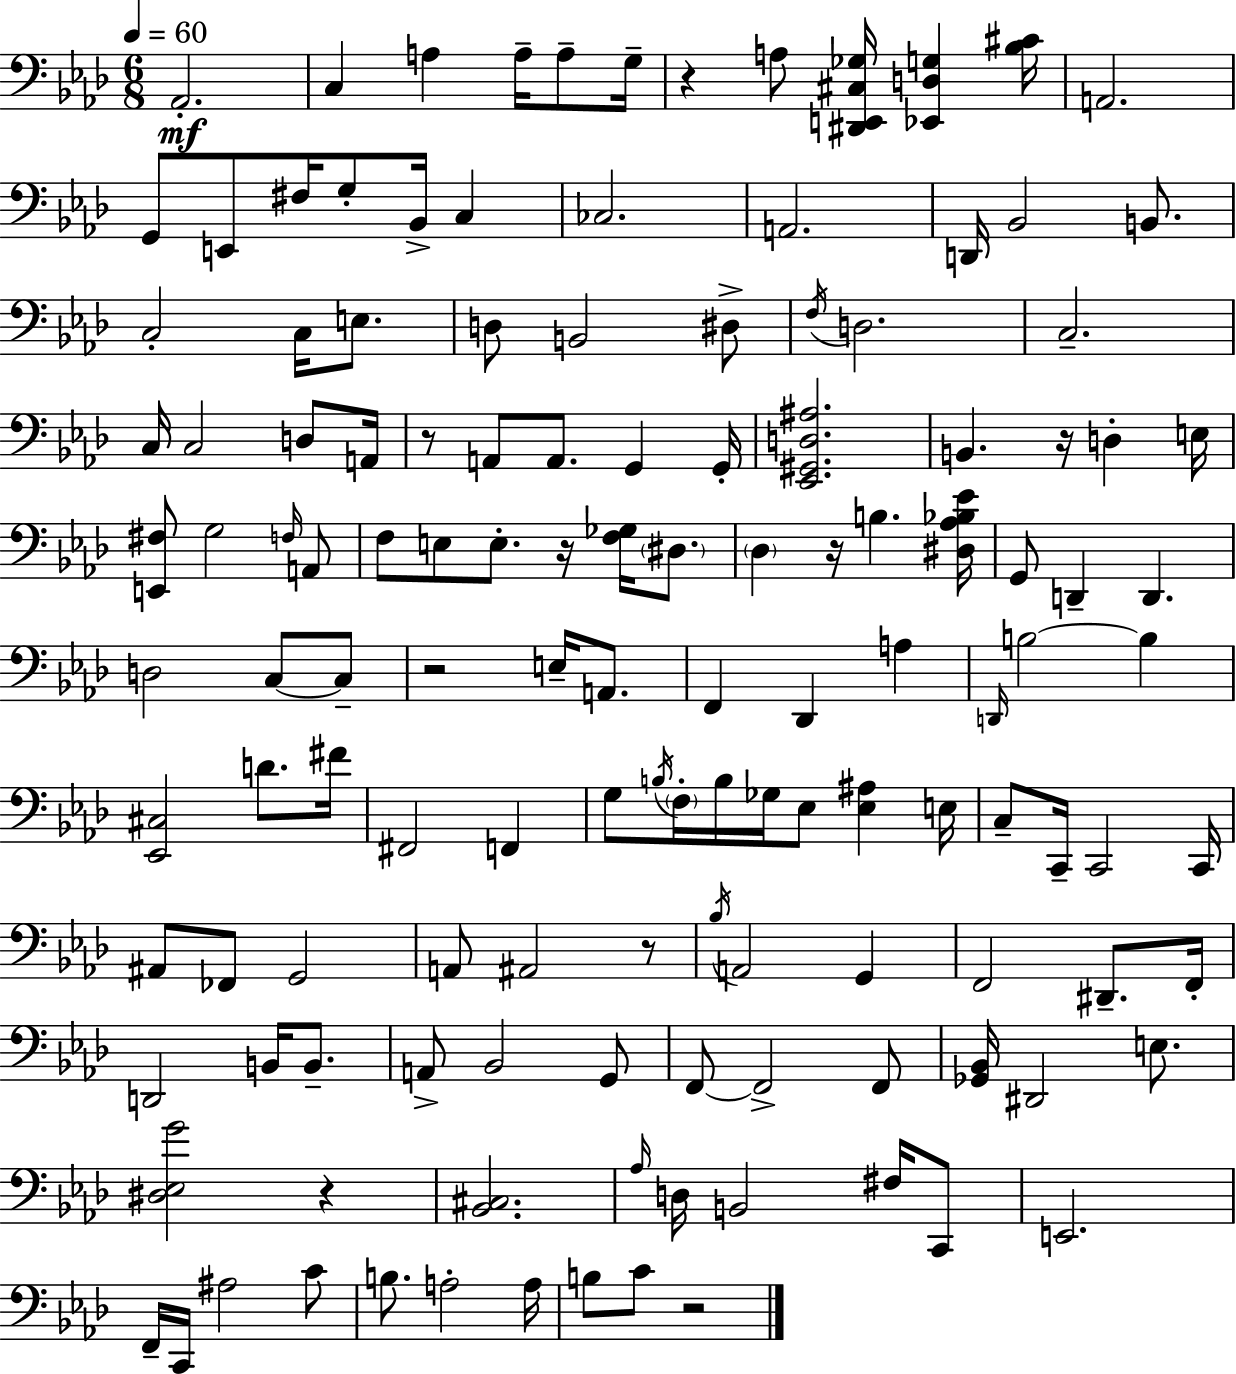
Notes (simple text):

Ab2/h. C3/q A3/q A3/s A3/e G3/s R/q A3/e [D#2,E2,C#3,Gb3]/s [Eb2,D3,G3]/q [Bb3,C#4]/s A2/h. G2/e E2/e F#3/s G3/e Bb2/s C3/q Cb3/h. A2/h. D2/s Bb2/h B2/e. C3/h C3/s E3/e. D3/e B2/h D#3/e {F3/s} D3/h. C3/h. C3/s C3/h D3/e A2/s R/e A2/e A2/e. G2/q G2/s [Eb2,G#2,D3,A#3]/h. B2/q. R/s D3/q E3/s [E2,F#3]/e G3/h {F3/s} A2/e F3/e E3/e E3/e. R/s [F3,Gb3]/s D#3/e. Db3/q R/s B3/q. [D#3,Ab3,Bb3,Eb4]/s G2/e D2/q D2/q. D3/h C3/e C3/e R/h E3/s A2/e. F2/q Db2/q A3/q {D2/s} B3/h B3/q [Eb2,C#3]/h D4/e. F#4/s F#2/h F2/q G3/e {B3/s} F3/s B3/s Gb3/s Eb3/e [Eb3,A#3]/q E3/s C3/e C2/s C2/h C2/s A#2/e Fb2/e G2/h A2/e A#2/h R/e {Bb3/s} A2/h G2/q F2/h D#2/e. F2/s D2/h B2/s B2/e. A2/e Bb2/h G2/e F2/e F2/h F2/e [Gb2,Bb2]/s D#2/h E3/e. [D#3,Eb3,G4]/h R/q [Bb2,C#3]/h. {Ab3/s} D3/s B2/h F#3/s C2/e E2/h. F2/s C2/s A#3/h C4/e B3/e. A3/h A3/s B3/e C4/e R/h